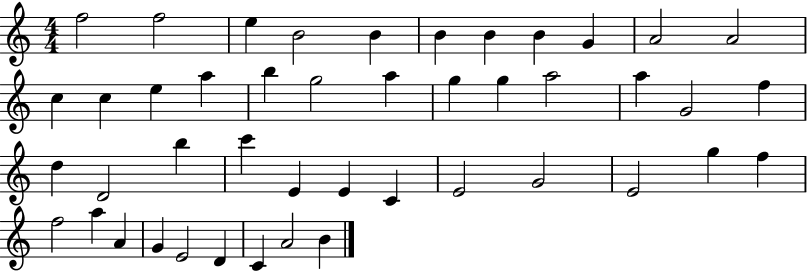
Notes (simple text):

F5/h F5/h E5/q B4/h B4/q B4/q B4/q B4/q G4/q A4/h A4/h C5/q C5/q E5/q A5/q B5/q G5/h A5/q G5/q G5/q A5/h A5/q G4/h F5/q D5/q D4/h B5/q C6/q E4/q E4/q C4/q E4/h G4/h E4/h G5/q F5/q F5/h A5/q A4/q G4/q E4/h D4/q C4/q A4/h B4/q